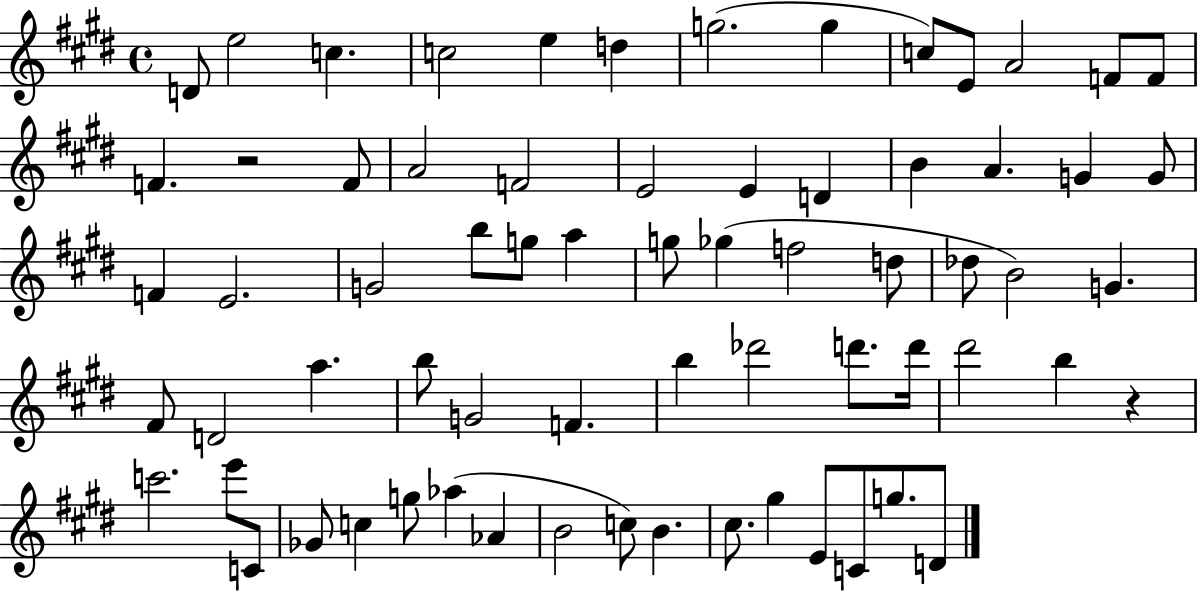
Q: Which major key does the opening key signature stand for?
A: E major